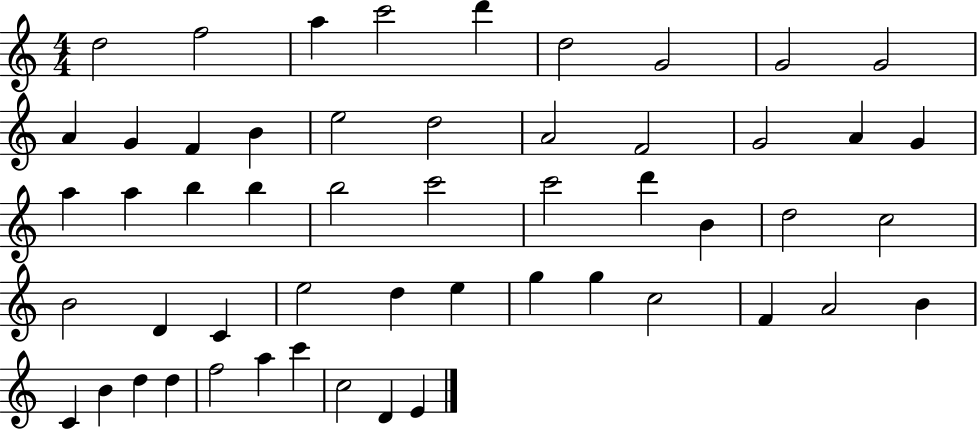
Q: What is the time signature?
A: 4/4